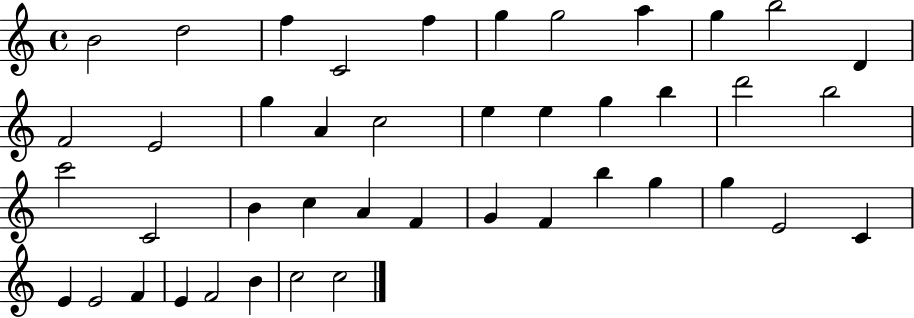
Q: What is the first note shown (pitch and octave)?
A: B4